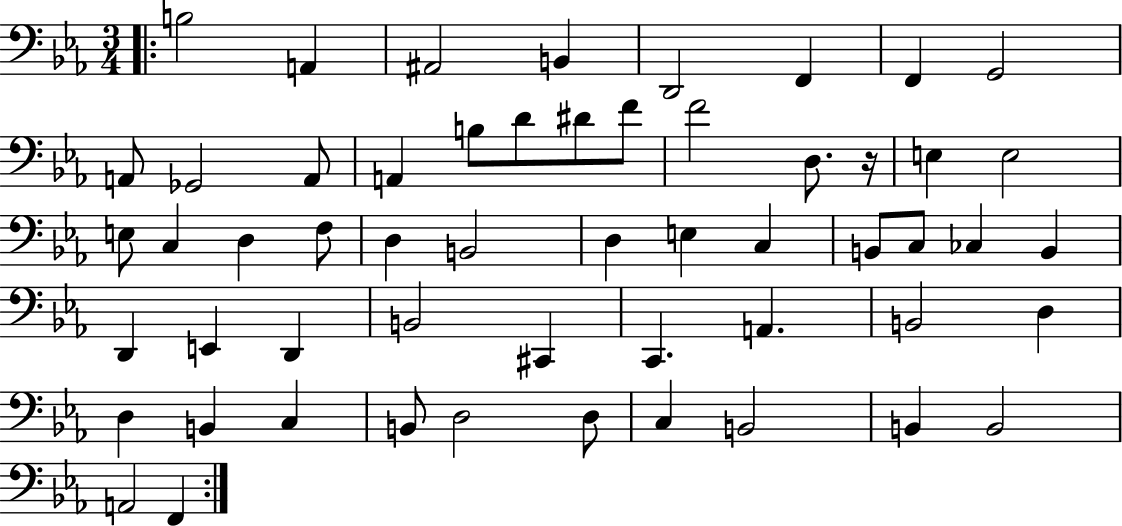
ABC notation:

X:1
T:
M:3/4
L:1/8
K:Eb clef=bass
|: =B,4 =A,,2 | ^A,,4 =B,,2 | D,,4 F,,2 | F,,2 G,,4 |
=A,, _G,,4 =A,, | =A,,2 =B, D ^D F | F4 D,3/2 z/2 | =E,2 =E,4 |
=E, C,2 D,2 F, | D,2 =B,,4 | D,2 =E,2 C,2 | =B,, C, _C,2 =B,,2 |
D,,2 =E,,2 D,,2 | =B,,4 ^C,,2 | C,,3 =A,,3 | =B,,4 D,2 |
D,2 =B,,2 C,2 | =B,, D,4 D, | C,2 =B,,4 | =B,,2 =B,,4 |
=A,,4 F,,2 :|